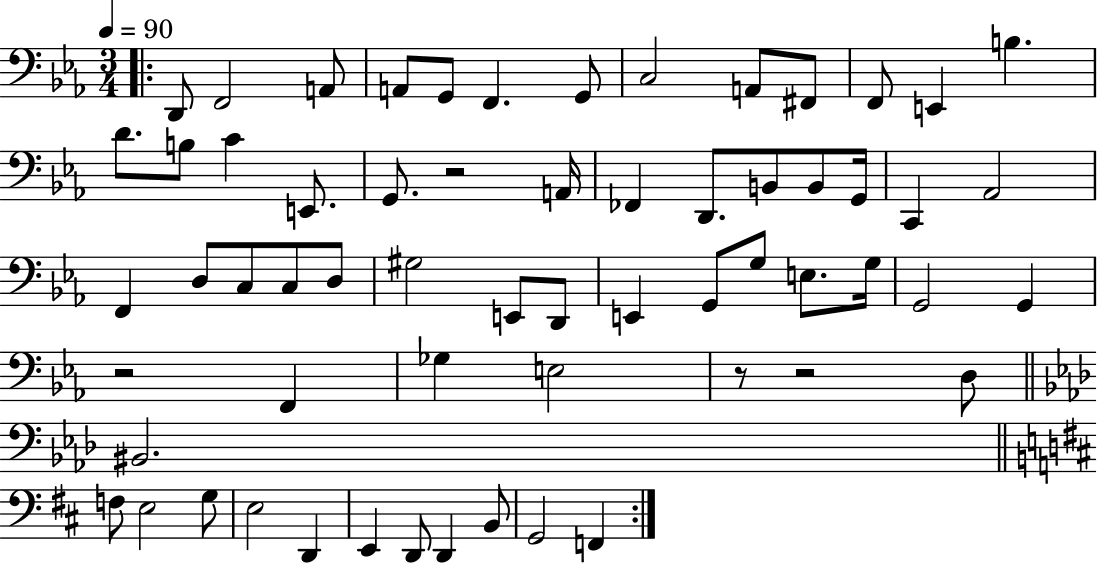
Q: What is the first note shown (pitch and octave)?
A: D2